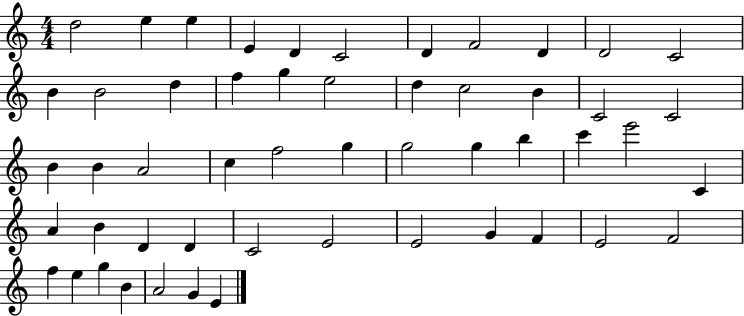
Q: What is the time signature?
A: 4/4